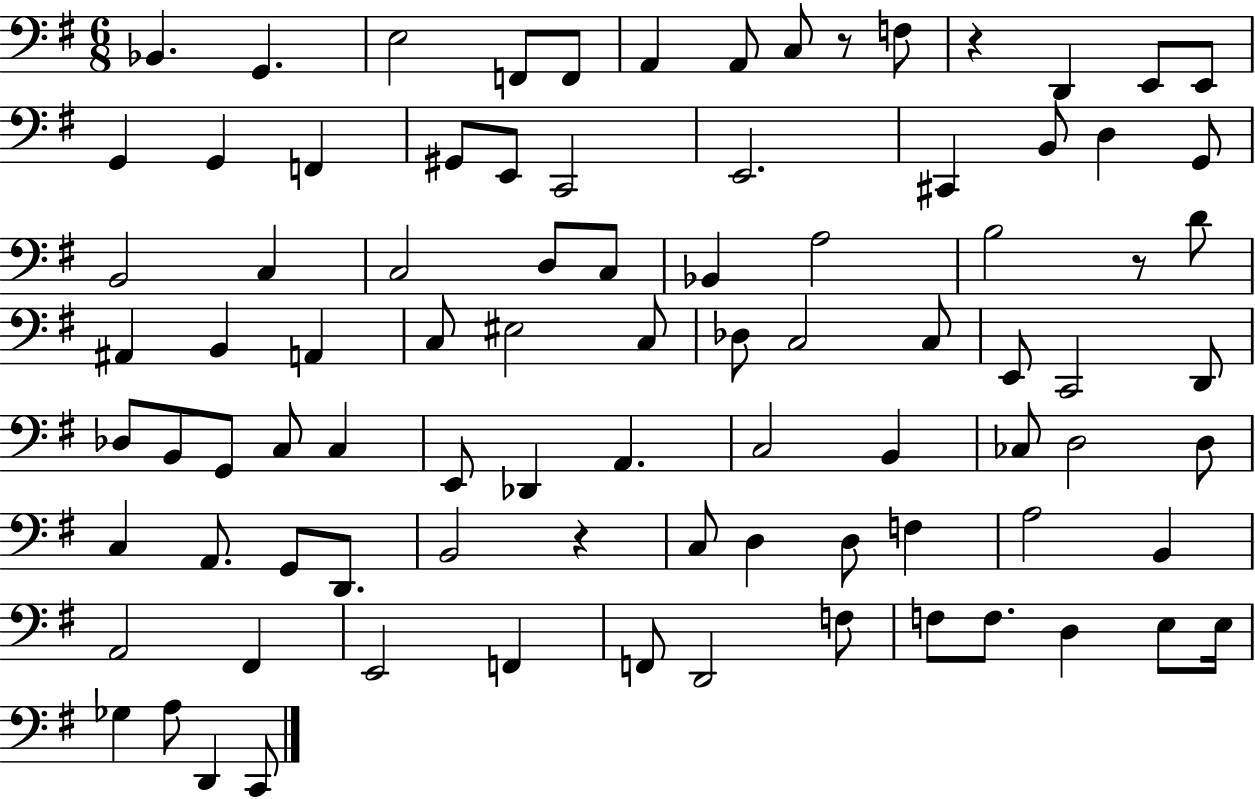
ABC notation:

X:1
T:
M:6/8
L:1/8
K:G clef=bass
_B,,3 G,,3 | E,4 =F,, =F,, | A,,2 A,, C, z =F, | z2 D,,2 E,, E,, |
G,,2 G,,2 =F,,2 | ^G,, E,, C,,4 | E,,6 | ^C,,2 B,, D,2 G,, |
B,,4 C,2 | C,4 D, C, | _B,,2 A,4 | B,4 z D |
^A,,2 B,,2 =A,,2 | C, ^E,4 C, | _D, C,4 C, | E,, C,,4 D,, |
_D, B,, G,, C, C,2 | E,, _D,,2 A,,3 | C,4 B,,2 | _C, D,4 D, |
C,2 A,,3/2 G,, D,,3/2 | B,,4 z2 | C, D,2 D, =F,2 | A,4 B,,2 |
A,,4 F,,2 | E,,4 =F,,2 | =F,, D,,4 =F, | =F, =F,3/2 D,2 E, E,/2 |
_G,2 A, D,,2 C,, |]